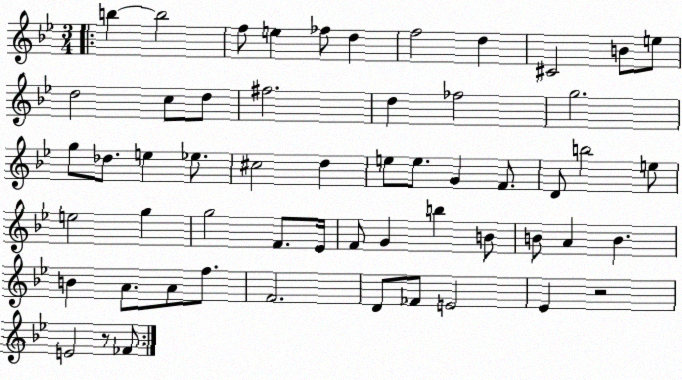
X:1
T:
M:3/4
L:1/8
K:Bb
|: =b2- =b4 | f =e2 _f d2 | f4 d2 | ^C4 =B =e |
d4 c d | ^f6 | d2 _f4 | g6 |
g _d3/2 =e2 _e3/2 | ^c4 d2 | =e =e3/2 G2 F3/2 | D =b4 =e |
=e4 g2 | g4 F3/2 E/2 | F G2 =b2 =B | =B A2 =B3 |
=B2 A3/2 A f3/2 | F6 | D _F =E4 | E2 z4 |
=E4 z _F :|